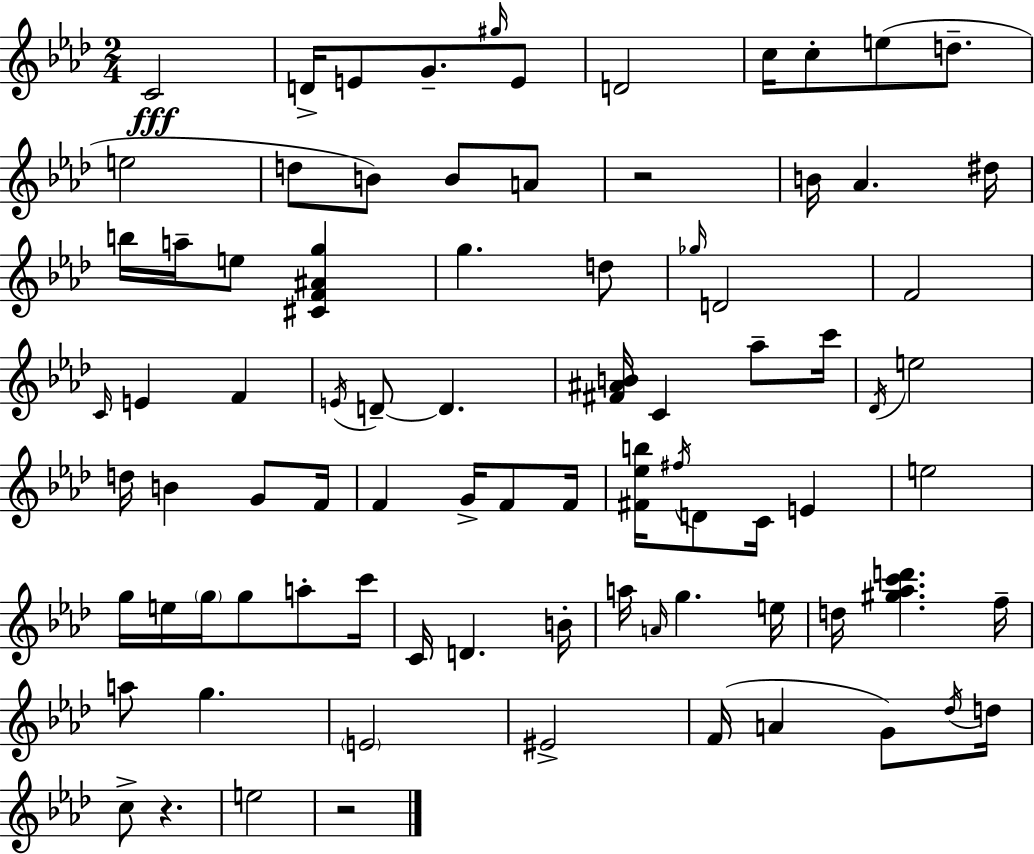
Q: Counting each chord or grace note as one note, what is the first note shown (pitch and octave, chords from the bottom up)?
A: C4